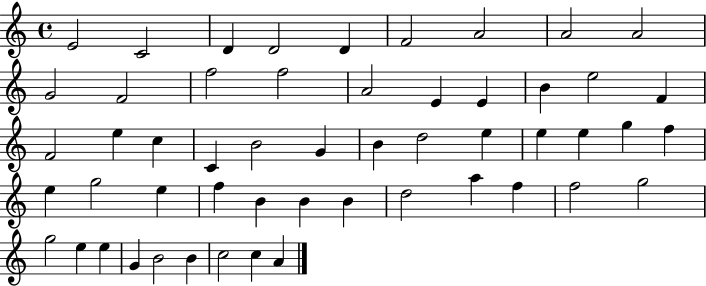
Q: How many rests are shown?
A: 0